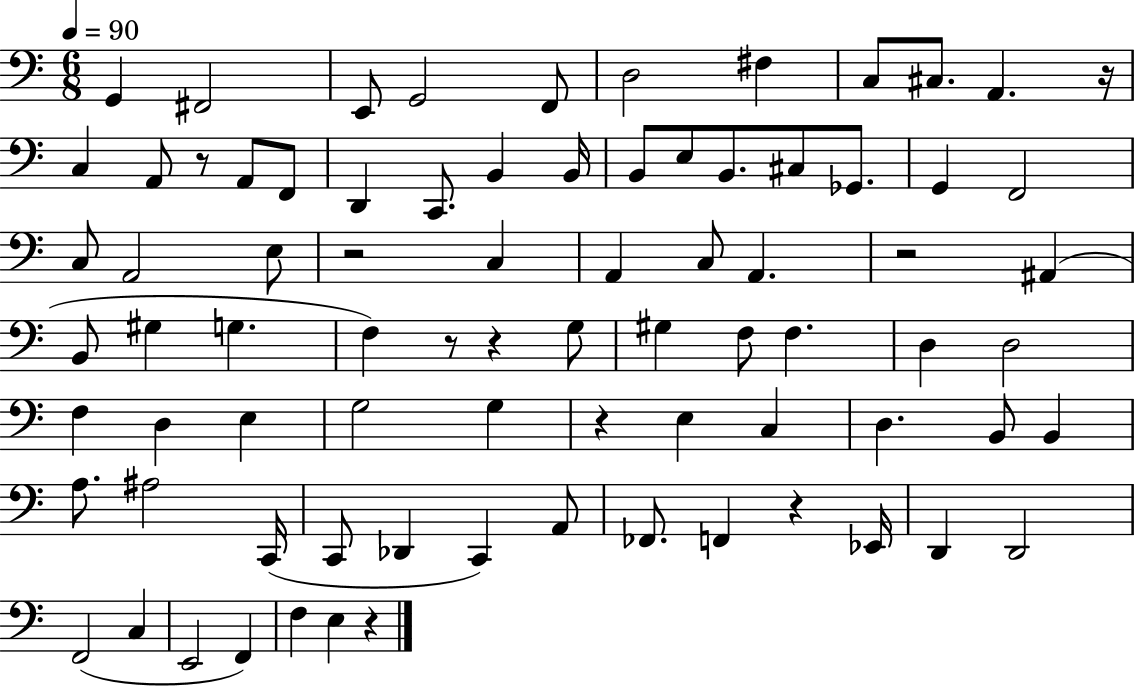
G2/q F#2/h E2/e G2/h F2/e D3/h F#3/q C3/e C#3/e. A2/q. R/s C3/q A2/e R/e A2/e F2/e D2/q C2/e. B2/q B2/s B2/e E3/e B2/e. C#3/e Gb2/e. G2/q F2/h C3/e A2/h E3/e R/h C3/q A2/q C3/e A2/q. R/h A#2/q B2/e G#3/q G3/q. F3/q R/e R/q G3/e G#3/q F3/e F3/q. D3/q D3/h F3/q D3/q E3/q G3/h G3/q R/q E3/q C3/q D3/q. B2/e B2/q A3/e. A#3/h C2/s C2/e Db2/q C2/q A2/e Fb2/e. F2/q R/q Eb2/s D2/q D2/h F2/h C3/q E2/h F2/q F3/q E3/q R/q